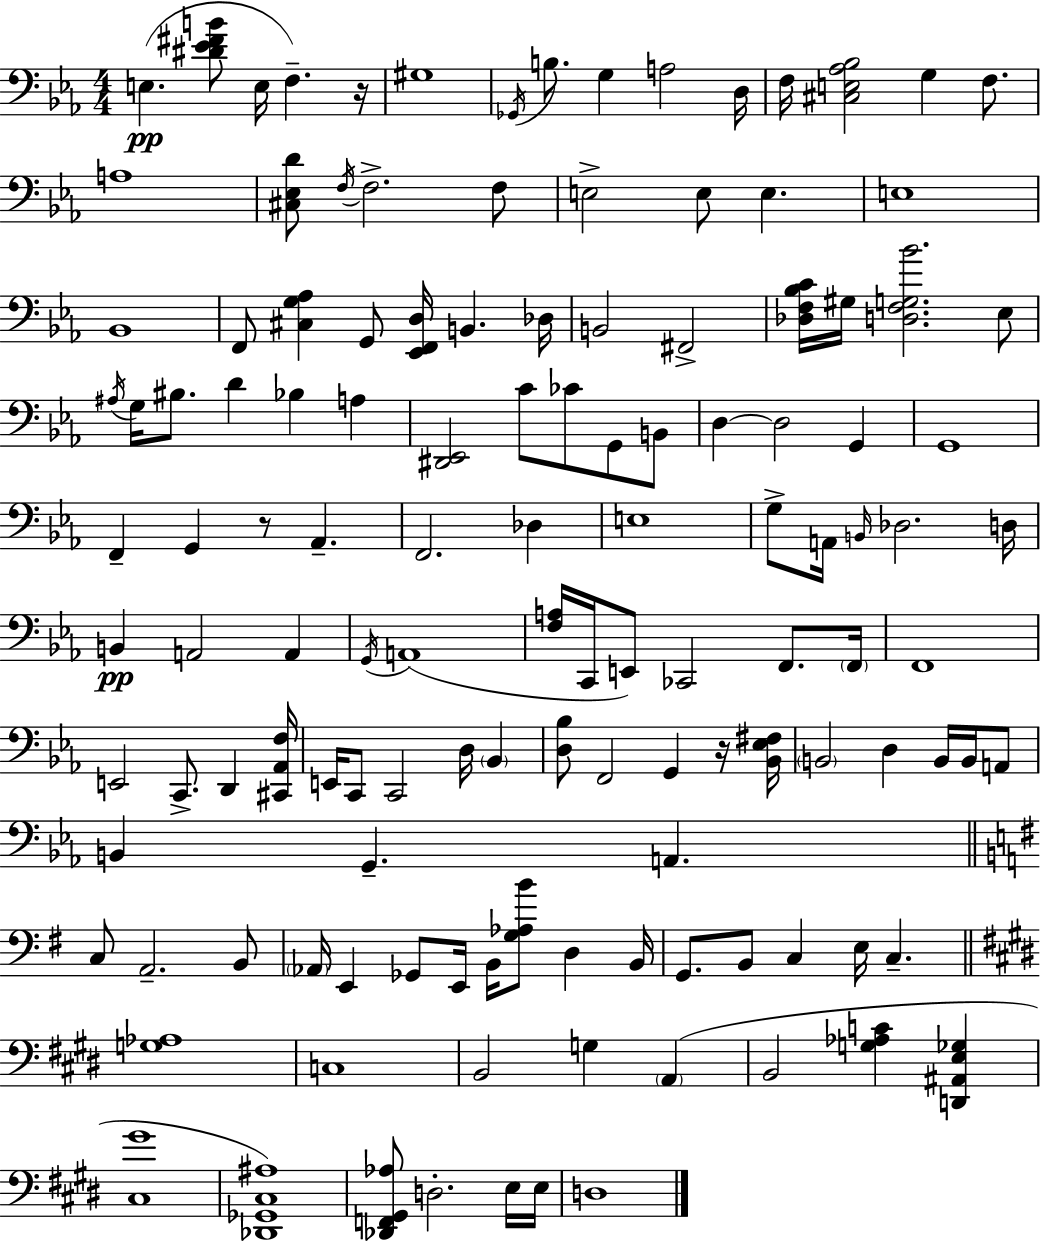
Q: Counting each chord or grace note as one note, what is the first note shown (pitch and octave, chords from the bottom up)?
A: E3